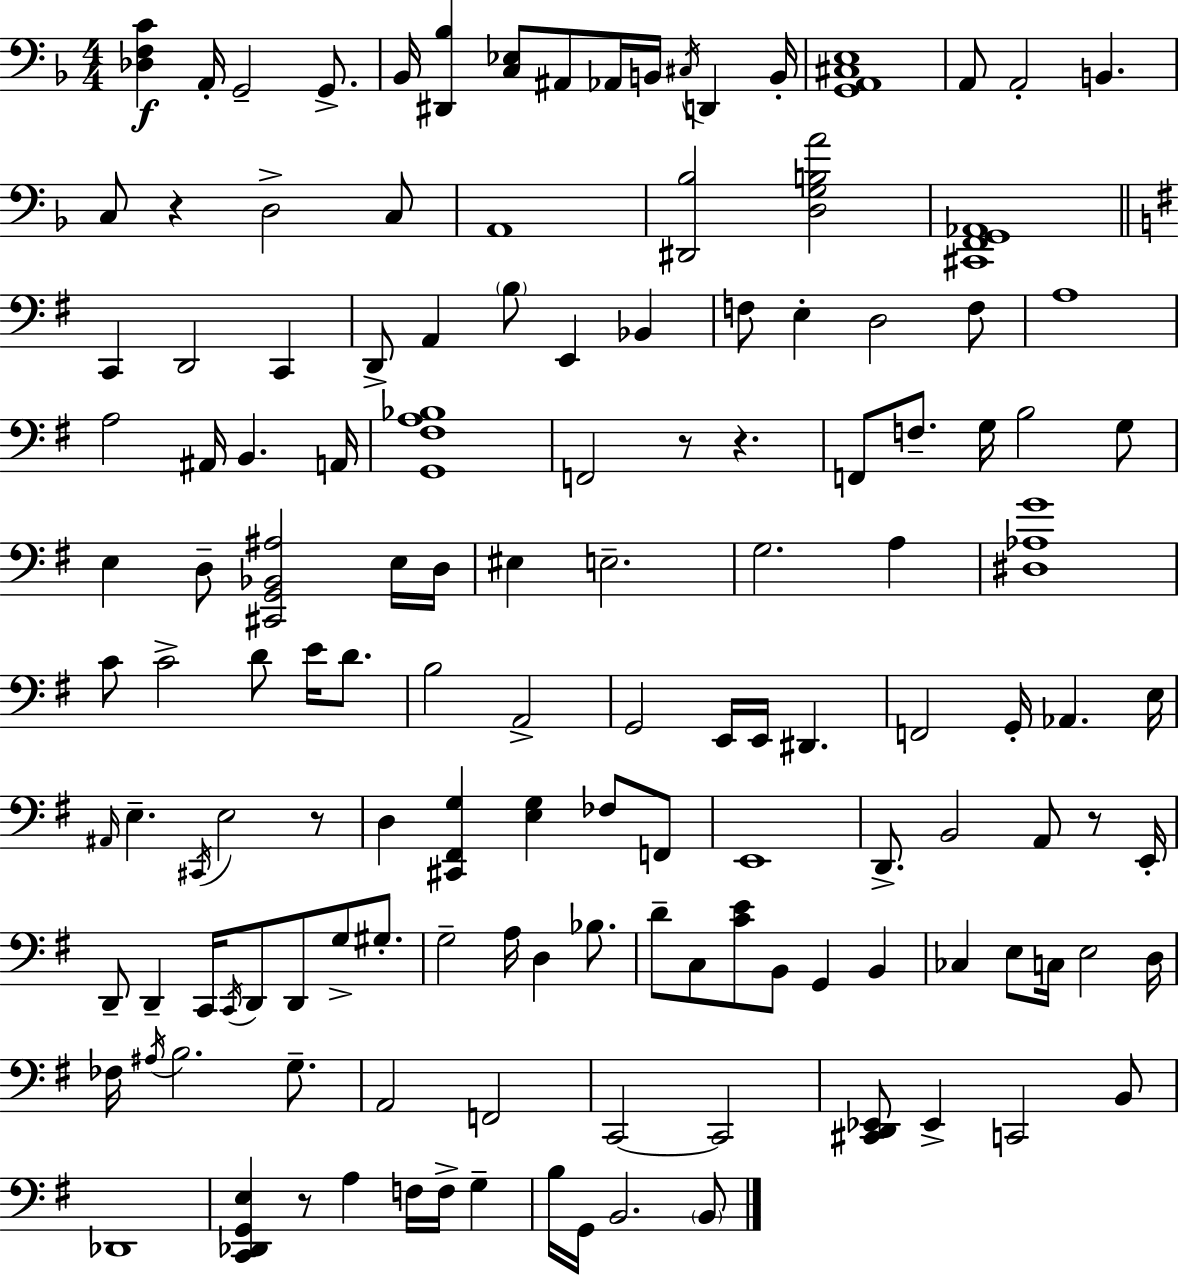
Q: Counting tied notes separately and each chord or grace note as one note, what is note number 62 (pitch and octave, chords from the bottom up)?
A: E4